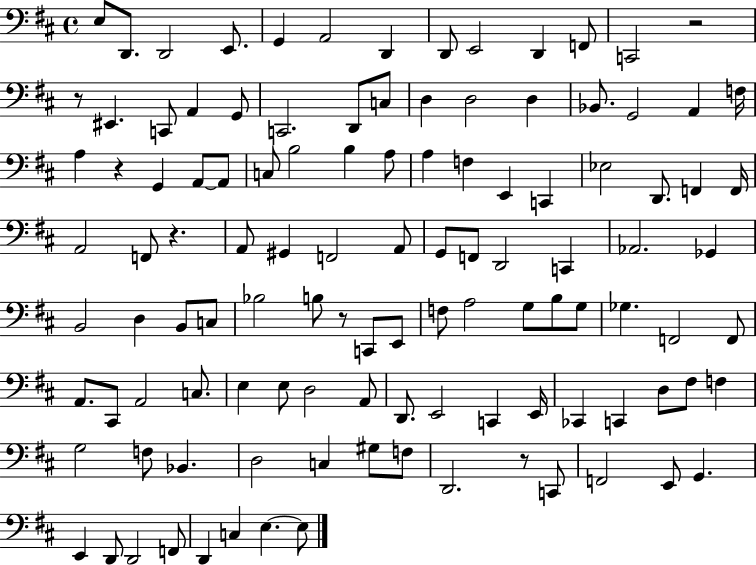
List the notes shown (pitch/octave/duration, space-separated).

E3/e D2/e. D2/h E2/e. G2/q A2/h D2/q D2/e E2/h D2/q F2/e C2/h R/h R/e E#2/q. C2/e A2/q G2/e C2/h. D2/e C3/e D3/q D3/h D3/q Bb2/e. G2/h A2/q F3/s A3/q R/q G2/q A2/e A2/e C3/e B3/h B3/q A3/e A3/q F3/q E2/q C2/q Eb3/h D2/e. F2/q F2/s A2/h F2/e R/q. A2/e G#2/q F2/h A2/e G2/e F2/e D2/h C2/q Ab2/h. Gb2/q B2/h D3/q B2/e C3/e Bb3/h B3/e R/e C2/e E2/e F3/e A3/h G3/e B3/e G3/e Gb3/q. F2/h F2/e A2/e. C#2/e A2/h C3/e. E3/q E3/e D3/h A2/e D2/e. E2/h C2/q E2/s Cb2/q C2/q D3/e F#3/e F3/q G3/h F3/e Bb2/q. D3/h C3/q G#3/e F3/e D2/h. R/e C2/e F2/h E2/e G2/q. E2/q D2/e D2/h F2/e D2/q C3/q E3/q. E3/e